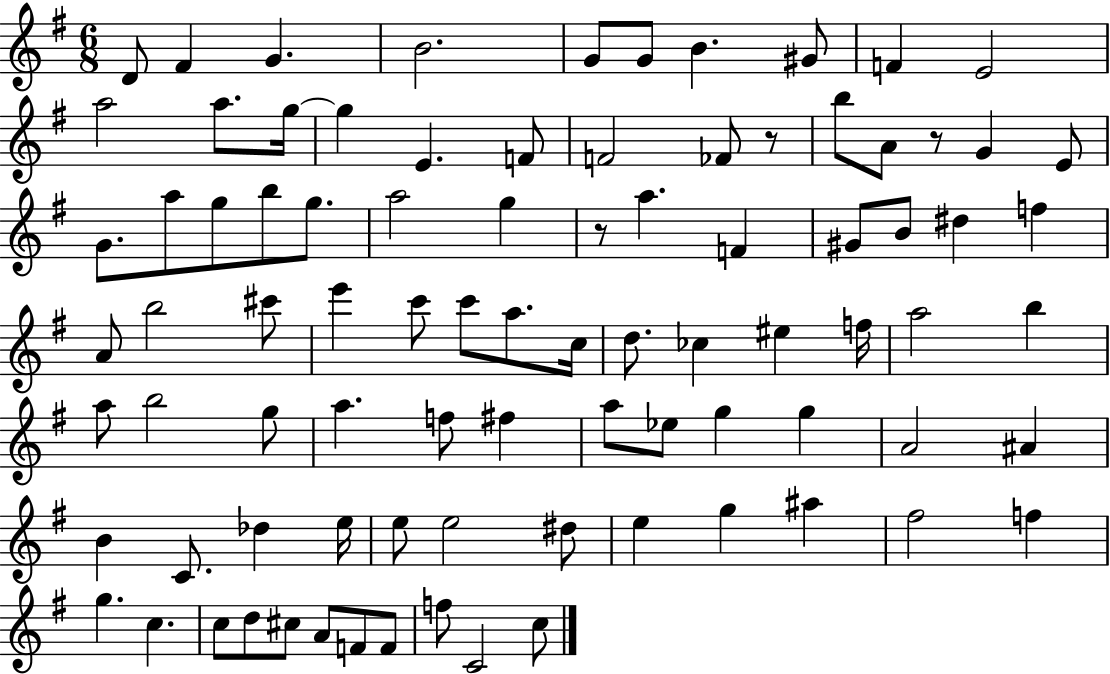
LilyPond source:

{
  \clef treble
  \numericTimeSignature
  \time 6/8
  \key g \major
  d'8 fis'4 g'4. | b'2. | g'8 g'8 b'4. gis'8 | f'4 e'2 | \break a''2 a''8. g''16~ | g''4 e'4. f'8 | f'2 fes'8 r8 | b''8 a'8 r8 g'4 e'8 | \break g'8. a''8 g''8 b''8 g''8. | a''2 g''4 | r8 a''4. f'4 | gis'8 b'8 dis''4 f''4 | \break a'8 b''2 cis'''8 | e'''4 c'''8 c'''8 a''8. c''16 | d''8. ces''4 eis''4 f''16 | a''2 b''4 | \break a''8 b''2 g''8 | a''4. f''8 fis''4 | a''8 ees''8 g''4 g''4 | a'2 ais'4 | \break b'4 c'8. des''4 e''16 | e''8 e''2 dis''8 | e''4 g''4 ais''4 | fis''2 f''4 | \break g''4. c''4. | c''8 d''8 cis''8 a'8 f'8 f'8 | f''8 c'2 c''8 | \bar "|."
}